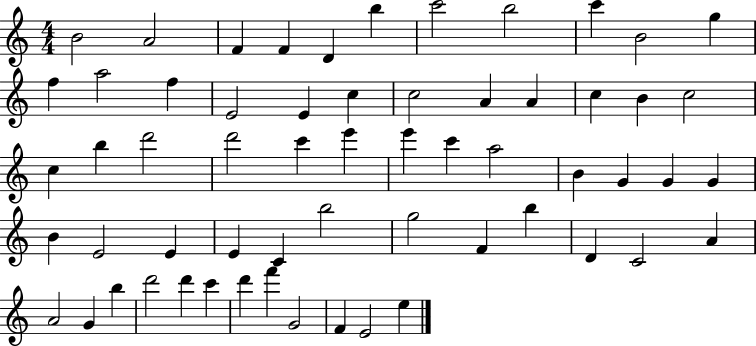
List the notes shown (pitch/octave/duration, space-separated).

B4/h A4/h F4/q F4/q D4/q B5/q C6/h B5/h C6/q B4/h G5/q F5/q A5/h F5/q E4/h E4/q C5/q C5/h A4/q A4/q C5/q B4/q C5/h C5/q B5/q D6/h D6/h C6/q E6/q E6/q C6/q A5/h B4/q G4/q G4/q G4/q B4/q E4/h E4/q E4/q C4/q B5/h G5/h F4/q B5/q D4/q C4/h A4/q A4/h G4/q B5/q D6/h D6/q C6/q D6/q F6/q G4/h F4/q E4/h E5/q